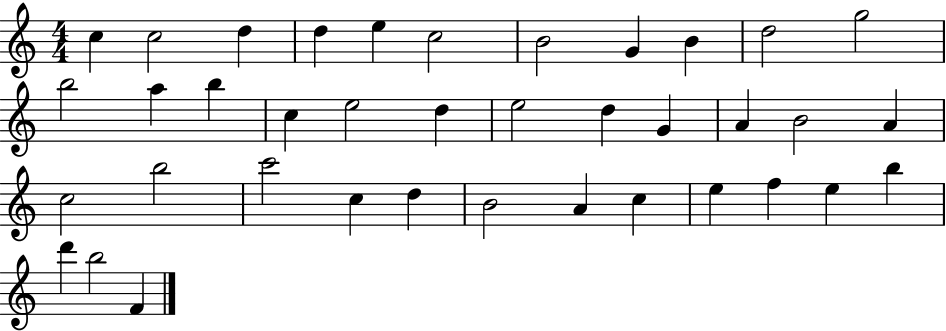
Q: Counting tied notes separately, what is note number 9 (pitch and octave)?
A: B4